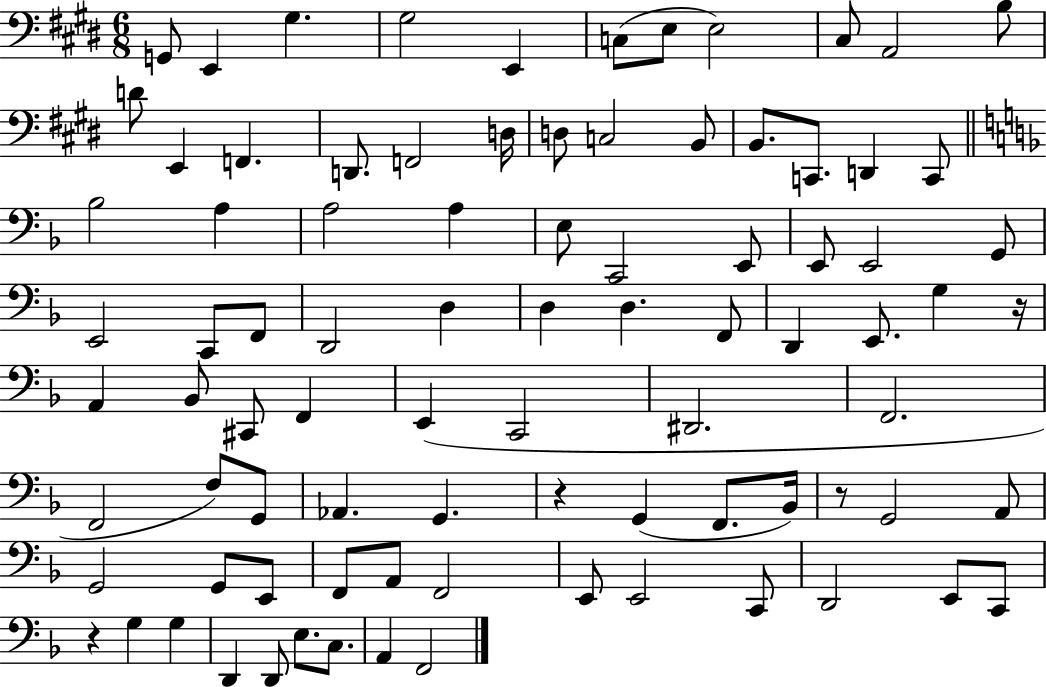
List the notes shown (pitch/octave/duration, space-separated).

G2/e E2/q G#3/q. G#3/h E2/q C3/e E3/e E3/h C#3/e A2/h B3/e D4/e E2/q F2/q. D2/e. F2/h D3/s D3/e C3/h B2/e B2/e. C2/e. D2/q C2/e Bb3/h A3/q A3/h A3/q E3/e C2/h E2/e E2/e E2/h G2/e E2/h C2/e F2/e D2/h D3/q D3/q D3/q. F2/e D2/q E2/e. G3/q R/s A2/q Bb2/e C#2/e F2/q E2/q C2/h D#2/h. F2/h. F2/h F3/e G2/e Ab2/q. G2/q. R/q G2/q F2/e. Bb2/s R/e G2/h A2/e G2/h G2/e E2/e F2/e A2/e F2/h E2/e E2/h C2/e D2/h E2/e C2/e R/q G3/q G3/q D2/q D2/e E3/e. C3/e. A2/q F2/h